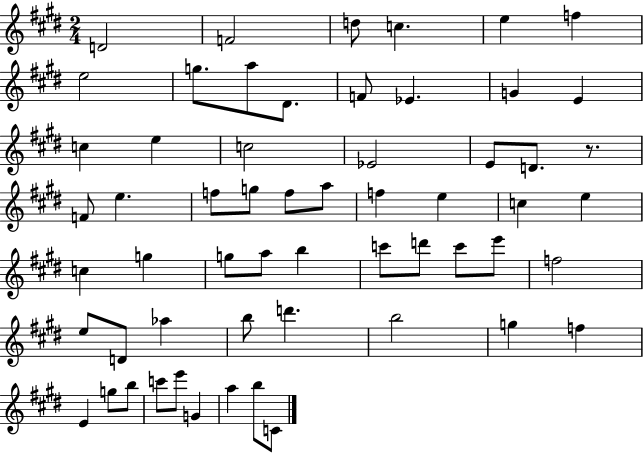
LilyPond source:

{
  \clef treble
  \numericTimeSignature
  \time 2/4
  \key e \major
  d'2 | f'2 | d''8 c''4. | e''4 f''4 | \break e''2 | g''8. a''8 dis'8. | f'8 ees'4. | g'4 e'4 | \break c''4 e''4 | c''2 | ees'2 | e'8 d'8. r8. | \break f'8 e''4. | f''8 g''8 f''8 a''8 | f''4 e''4 | c''4 e''4 | \break c''4 g''4 | g''8 a''8 b''4 | c'''8 d'''8 c'''8 e'''8 | f''2 | \break e''8 d'8 aes''4 | b''8 d'''4. | b''2 | g''4 f''4 | \break e'4 g''8 b''8 | c'''8 e'''8 g'4 | a''4 b''8 c'8 | \bar "|."
}